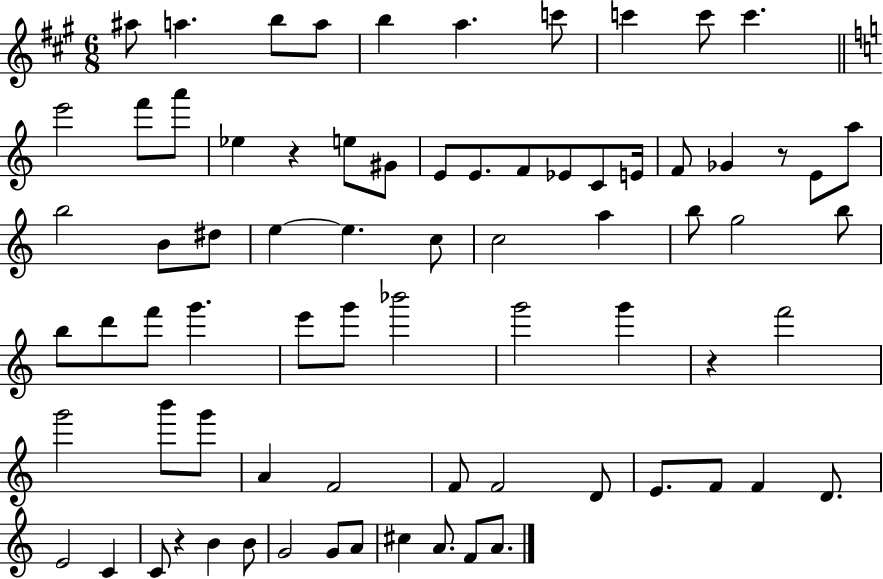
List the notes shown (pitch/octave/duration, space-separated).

A#5/e A5/q. B5/e A5/e B5/q A5/q. C6/e C6/q C6/e C6/q. E6/h F6/e A6/e Eb5/q R/q E5/e G#4/e E4/e E4/e. F4/e Eb4/e C4/e E4/s F4/e Gb4/q R/e E4/e A5/e B5/h B4/e D#5/e E5/q E5/q. C5/e C5/h A5/q B5/e G5/h B5/e B5/e D6/e F6/e G6/q. E6/e G6/e Bb6/h G6/h G6/q R/q F6/h G6/h B6/e G6/e A4/q F4/h F4/e F4/h D4/e E4/e. F4/e F4/q D4/e. E4/h C4/q C4/e R/q B4/q B4/e G4/h G4/e A4/e C#5/q A4/e. F4/e A4/e.